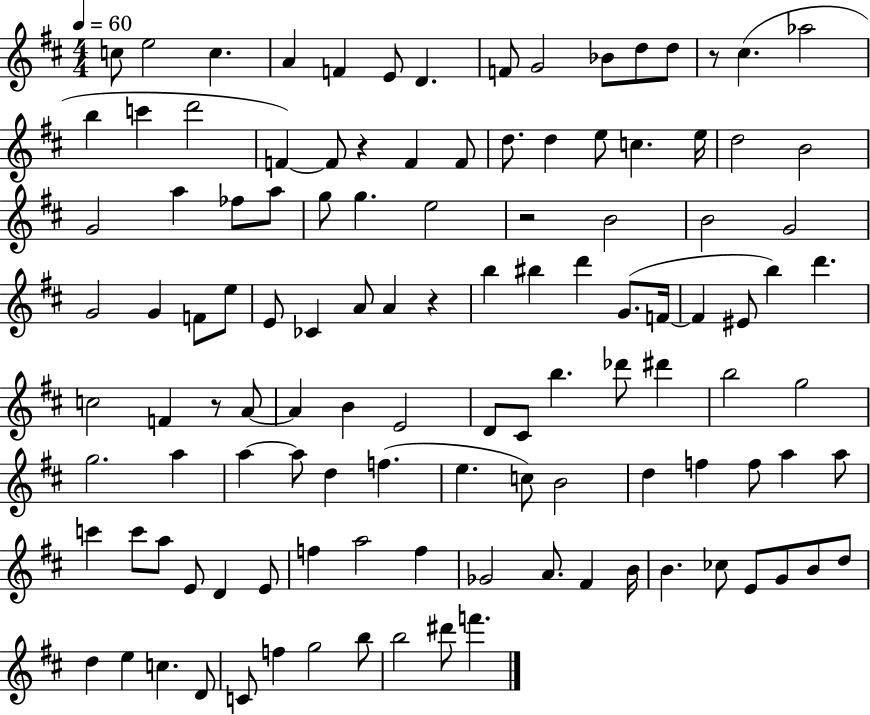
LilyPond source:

{
  \clef treble
  \numericTimeSignature
  \time 4/4
  \key d \major
  \tempo 4 = 60
  c''8 e''2 c''4. | a'4 f'4 e'8 d'4. | f'8 g'2 bes'8 d''8 d''8 | r8 cis''4.( aes''2 | \break b''4 c'''4 d'''2 | f'4~) f'8 r4 f'4 f'8 | d''8. d''4 e''8 c''4. e''16 | d''2 b'2 | \break g'2 a''4 fes''8 a''8 | g''8 g''4. e''2 | r2 b'2 | b'2 g'2 | \break g'2 g'4 f'8 e''8 | e'8 ces'4 a'8 a'4 r4 | b''4 bis''4 d'''4 g'8.( f'16~ | f'4 eis'8 b''4) d'''4. | \break c''2 f'4 r8 a'8~ | a'4 b'4 e'2 | d'8 cis'8 b''4. des'''8 dis'''4 | b''2 g''2 | \break g''2. a''4 | a''4~ a''8 d''4 f''4.( | e''4. c''8) b'2 | d''4 f''4 f''8 a''4 a''8 | \break c'''4 c'''8 a''8 e'8 d'4 e'8 | f''4 a''2 f''4 | ges'2 a'8. fis'4 b'16 | b'4. ces''8 e'8 g'8 b'8 d''8 | \break d''4 e''4 c''4. d'8 | c'8 f''4 g''2 b''8 | b''2 dis'''8 f'''4. | \bar "|."
}